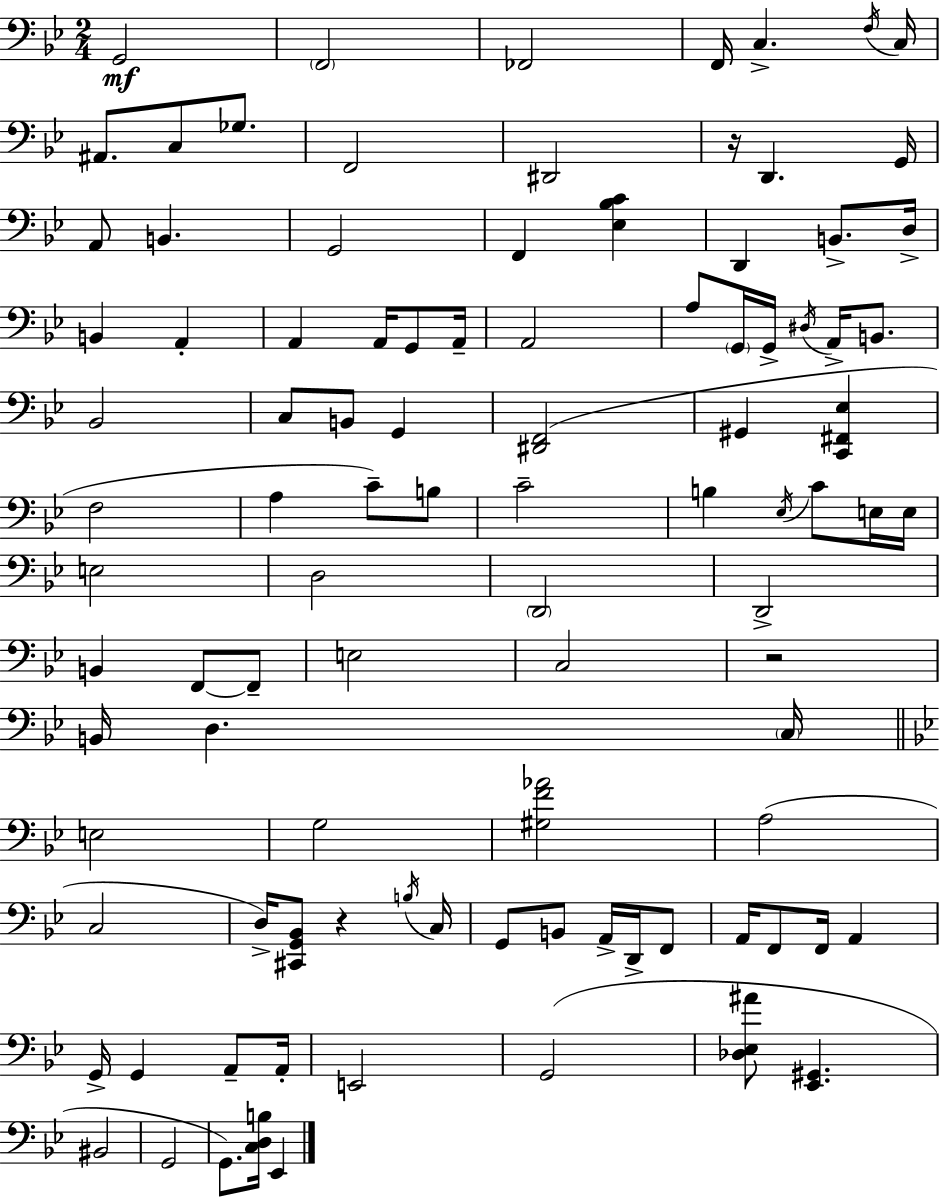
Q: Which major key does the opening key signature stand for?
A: Bb major